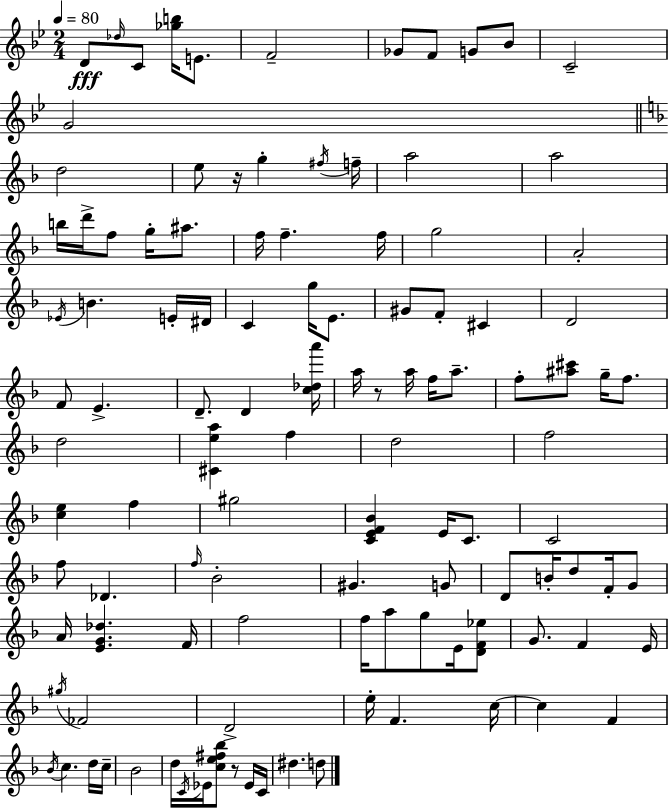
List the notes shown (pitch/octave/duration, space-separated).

D4/e {Db5/s} C4/e [Gb5,B5]/s E4/e. F4/h Gb4/e F4/e G4/e Bb4/e C4/h G4/h D5/h E5/e R/s G5/q {F#5/s} F5/s A5/h A5/h B5/s D6/s F5/e G5/s A#5/e. F5/s F5/q. F5/s G5/h A4/h {Eb4/s} B4/q. E4/s D#4/s C4/q G5/s E4/e. G#4/e F4/e C#4/q D4/h F4/e E4/q. D4/e. D4/q [C5,Db5,A6]/s A5/s R/e A5/s F5/s A5/e. F5/e [A#5,C#6]/e G5/s F5/e. D5/h [C#4,E5,A5]/q F5/q D5/h F5/h [C5,E5]/q F5/q G#5/h [C4,E4,F4,Bb4]/q E4/s C4/e. C4/h F5/e Db4/q. {F5/s} Bb4/h G#4/q. G4/e D4/e B4/s D5/e F4/s G4/e A4/s [E4,G4,Db5]/q. F4/s F5/h F5/s A5/e G5/e E4/s [D4,F4,Eb5]/e G4/e. F4/q E4/s {G#5/s} Fb4/h D4/h E5/s F4/q. C5/s C5/q F4/q {Bb4/s} C5/q. D5/s C5/s Bb4/h D5/s {C4/s} Eb4/s [C5,E5,F#5,Bb5]/e R/e Eb4/s C4/s D#5/q. D5/e